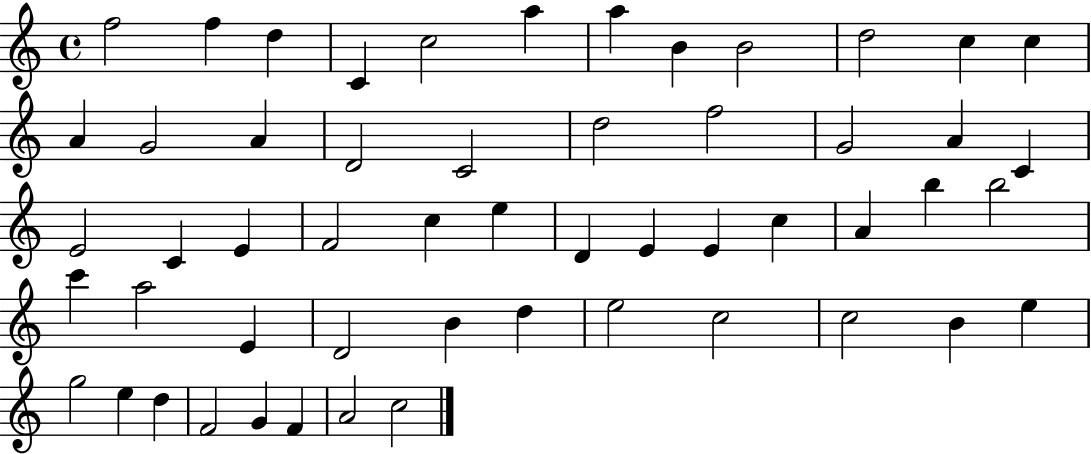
{
  \clef treble
  \time 4/4
  \defaultTimeSignature
  \key c \major
  f''2 f''4 d''4 | c'4 c''2 a''4 | a''4 b'4 b'2 | d''2 c''4 c''4 | \break a'4 g'2 a'4 | d'2 c'2 | d''2 f''2 | g'2 a'4 c'4 | \break e'2 c'4 e'4 | f'2 c''4 e''4 | d'4 e'4 e'4 c''4 | a'4 b''4 b''2 | \break c'''4 a''2 e'4 | d'2 b'4 d''4 | e''2 c''2 | c''2 b'4 e''4 | \break g''2 e''4 d''4 | f'2 g'4 f'4 | a'2 c''2 | \bar "|."
}